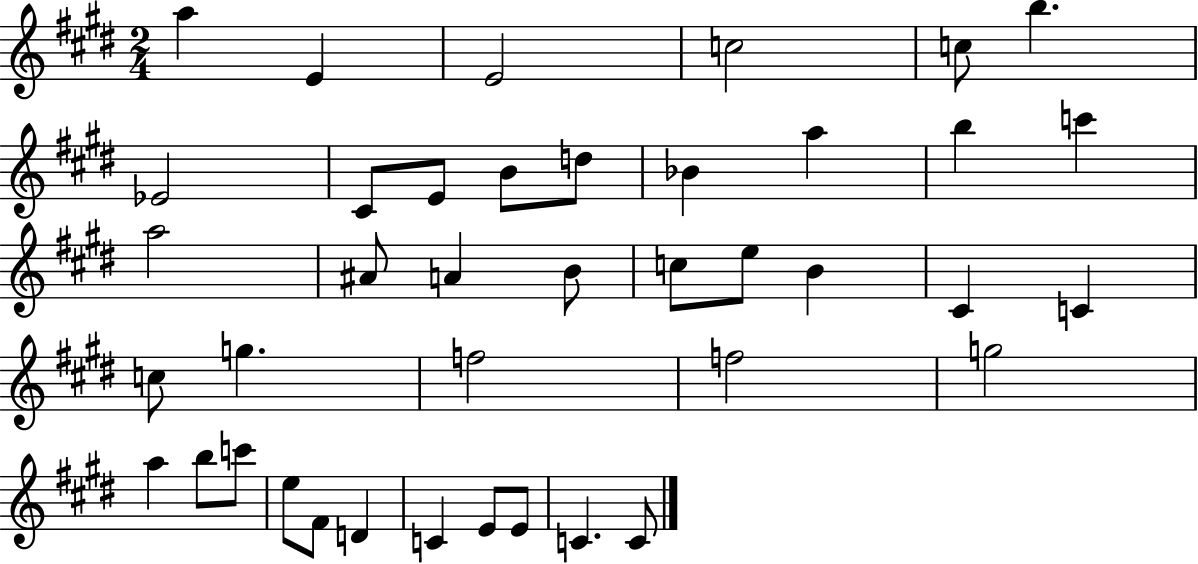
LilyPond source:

{
  \clef treble
  \numericTimeSignature
  \time 2/4
  \key e \major
  a''4 e'4 | e'2 | c''2 | c''8 b''4. | \break ees'2 | cis'8 e'8 b'8 d''8 | bes'4 a''4 | b''4 c'''4 | \break a''2 | ais'8 a'4 b'8 | c''8 e''8 b'4 | cis'4 c'4 | \break c''8 g''4. | f''2 | f''2 | g''2 | \break a''4 b''8 c'''8 | e''8 fis'8 d'4 | c'4 e'8 e'8 | c'4. c'8 | \break \bar "|."
}